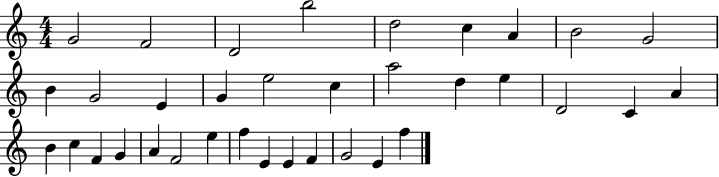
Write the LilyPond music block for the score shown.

{
  \clef treble
  \numericTimeSignature
  \time 4/4
  \key c \major
  g'2 f'2 | d'2 b''2 | d''2 c''4 a'4 | b'2 g'2 | \break b'4 g'2 e'4 | g'4 e''2 c''4 | a''2 d''4 e''4 | d'2 c'4 a'4 | \break b'4 c''4 f'4 g'4 | a'4 f'2 e''4 | f''4 e'4 e'4 f'4 | g'2 e'4 f''4 | \break \bar "|."
}